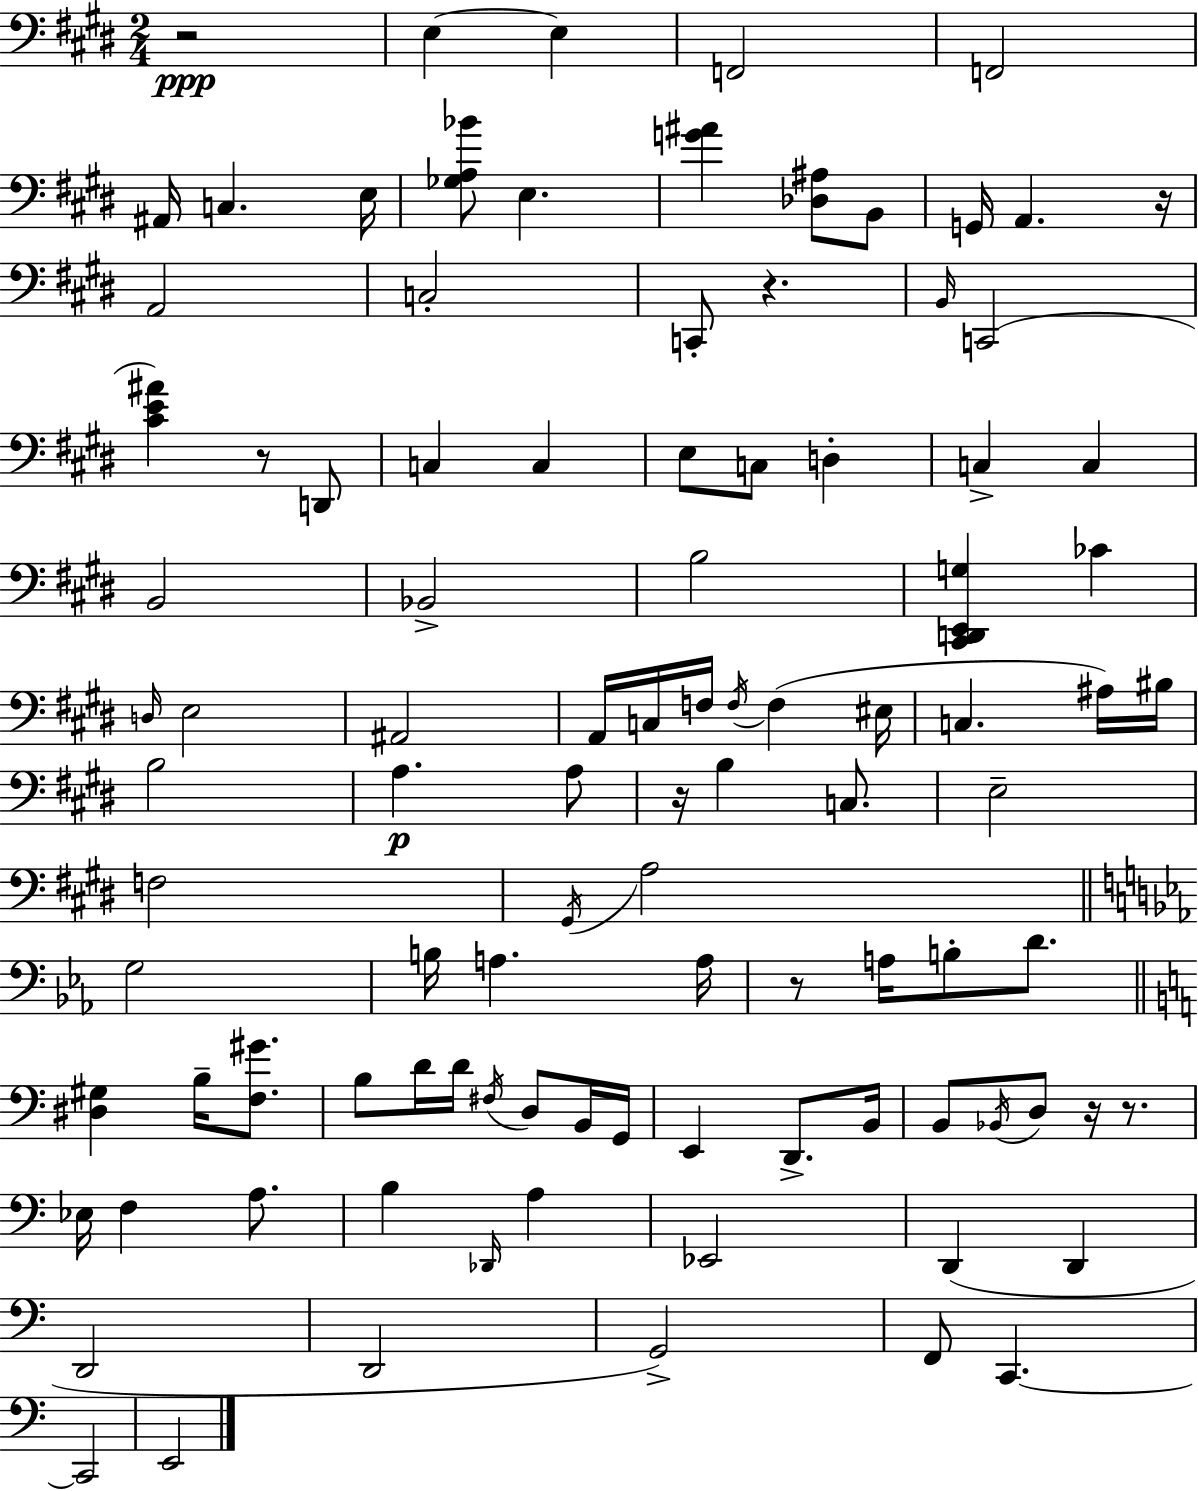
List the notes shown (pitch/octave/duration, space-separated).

R/h E3/q E3/q F2/h F2/h A#2/s C3/q. E3/s [Gb3,A3,Bb4]/e E3/q. [G4,A#4]/q [Db3,A#3]/e B2/e G2/s A2/q. R/s A2/h C3/h C2/e R/q. {B2/s} C2/h [C#4,E4,A#4]/q R/e D2/e C3/q C3/q E3/e C3/e D3/q C3/q C3/q B2/h Bb2/h B3/h [C#2,D2,E2,G3]/q Cb4/q {D3/s} E3/h A#2/h A2/s C3/s F3/s {F3/s} F3/q E#3/s C3/q. A#3/s B#3/s B3/h A3/q. A3/e R/s B3/q C3/e. E3/h F3/h {G#2/s} A3/h G3/h B3/s A3/q. A3/s R/e A3/s B3/e D4/e. [D#3,G#3]/q B3/s [F3,G#4]/e. B3/e D4/s D4/s {F#3/s} D3/e B2/s G2/s E2/q D2/e. B2/s B2/e {Bb2/s} D3/e R/s R/e. Eb3/s F3/q A3/e. B3/q {Db2/s} A3/q Eb2/h D2/q D2/q D2/h D2/h G2/h F2/e C2/q. C2/h E2/h